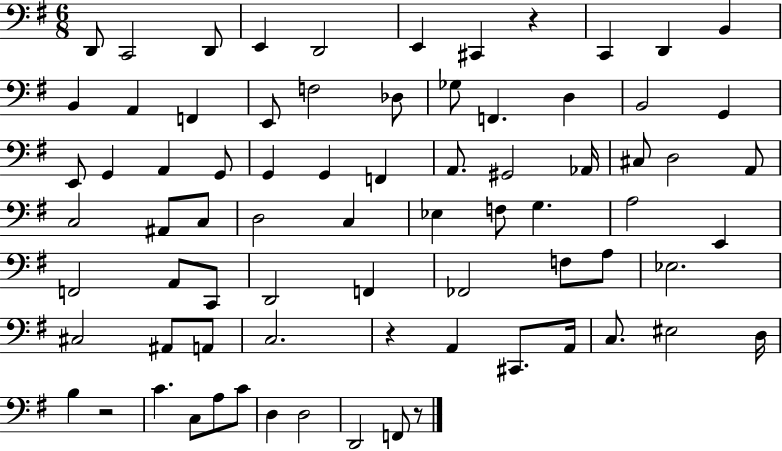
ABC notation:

X:1
T:
M:6/8
L:1/8
K:G clef=bass
D,, C,,4 D,, | E,,2 D,,4 | E,,2 ^C,,2 z2 | C,,2 D,,2 B,,2 |
B,,2 A,,2 =F,,2 | E,, =F,4 _D, | _G, =F,,3 D,2 | B,,4 G,,2 |
E,, G,,2 A,,2 G,, | G,,2 G,,2 =F,,2 | A,,3/2 ^G,,4 _A,,/2 | ^C, D,4 A,, |
C,4 ^A,, C, | D,4 C,2 | _E,2 =F, G,3 | A,4 E,,2 |
=F,,4 A,, C,, | D,,4 =F,,2 | _F,,4 =F, A, | _E,6 |
^C,4 ^A,, =A,, | C,6 | z2 A,,2 ^C,,3/2 A,,/2 | C,3/2 ^E,4 D,/2 |
B,2 z4 | C3 C, A, C | D,2 D,4 | D,,4 =F,, z |]